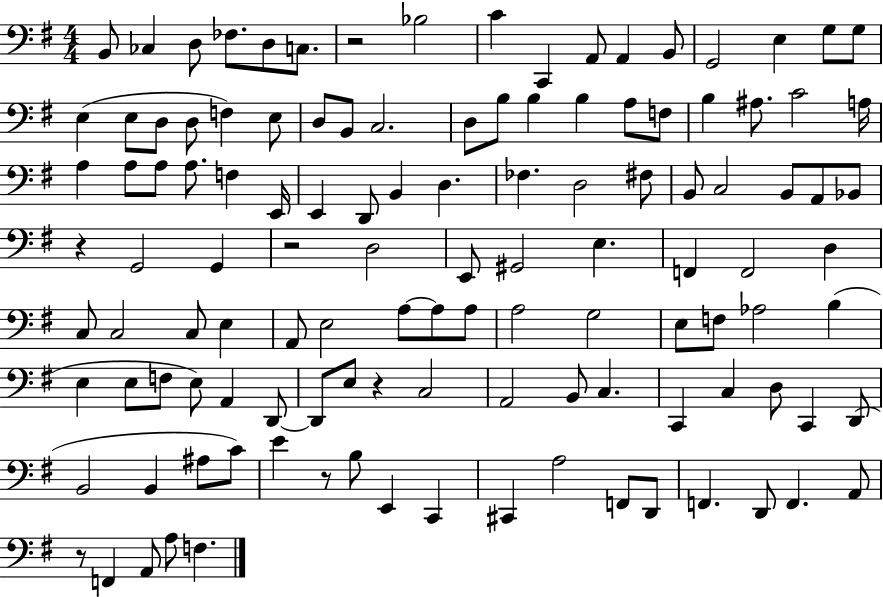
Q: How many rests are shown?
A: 6